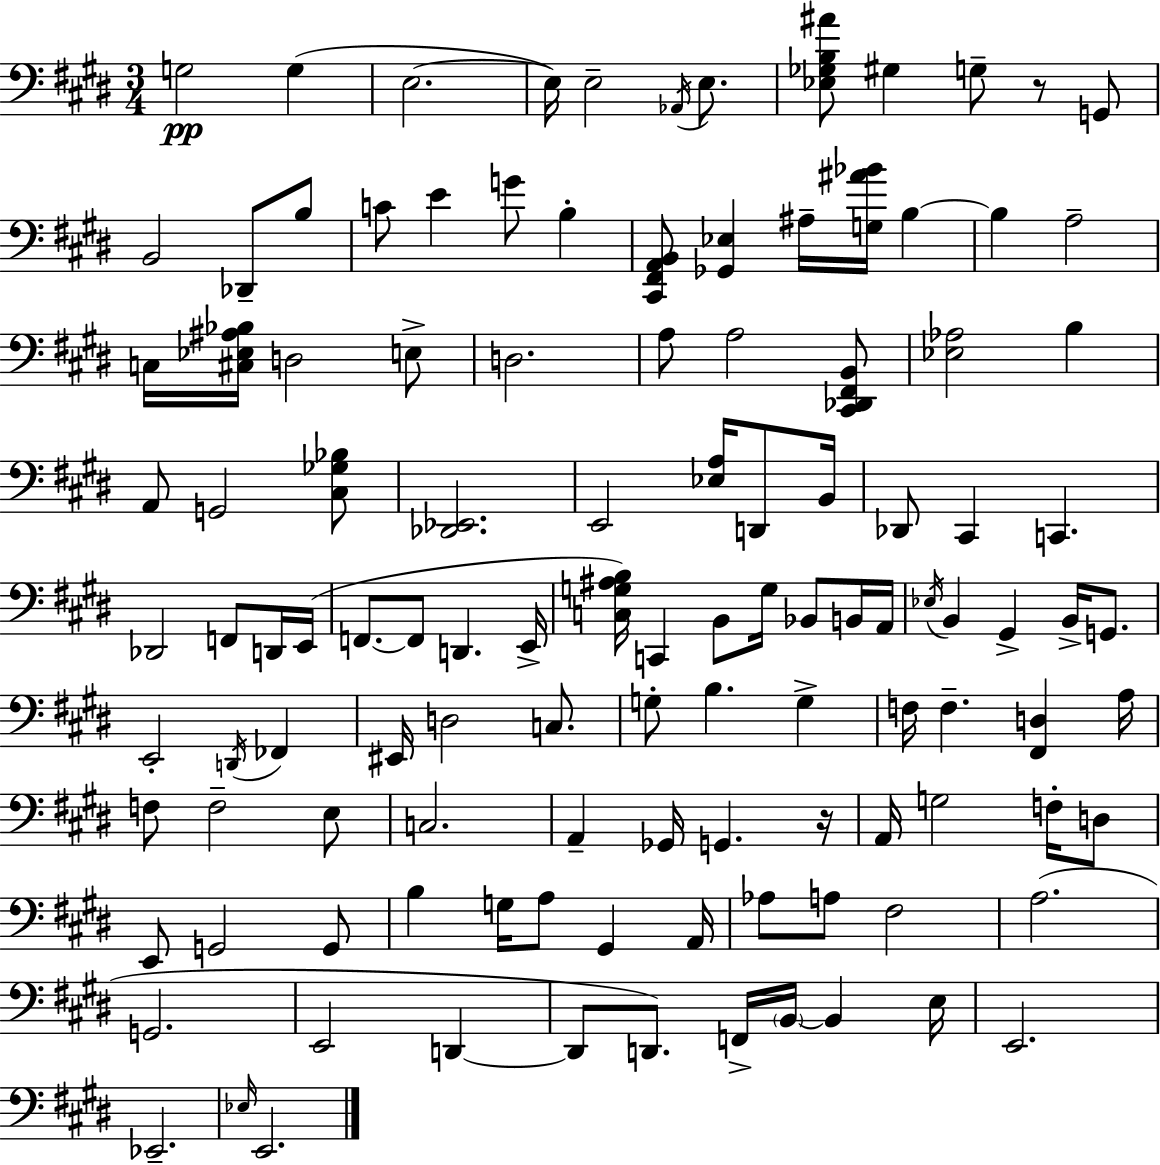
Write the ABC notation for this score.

X:1
T:
M:3/4
L:1/8
K:E clef=bass
!pp!=G,4 (=G,2 | E,6- | E,/2) !tenuto!E,4 {/_A,,/2} E,3/2 | [_E,_G,B,^A] ^G,2 !tenuto!=G, z =G,, |
B,,4 !tenuto!_D,, B, | =C E2 =G .B,2 | [C,,F,,A,,B,,] [_G,,_E,]2 !tenuto!^A,/2 [=G,^A_B]/2 =B,2- | B,2 !tenuto!A,4 |
=C,/2 [^C,_E,^A,_B,]/2 =D,4 !accent!=E, | =D,6 | A, A,4 [C,,_D,,F,,B,,] | [_E,_A,]4 B,2 |
A,, =G,,4 [C,_G,_B,] | [_D,,_E,,]6 | E,,4 [_E,A,]/2 =D,, B,,/2 | _D,, C,,2 =C,,3 |
_D,,4 =F,, =D,,/2 (E,,/2 | =F,,3/2- =F,, =D,,3 !accent!E,,/2 | [=C,=G,^A,B,]/2) =C,,2 B,, =G,/2 _B,, =B,,/2 =A,,/2 | {/_E,/2} B,,2 !accent!G,,2 !accent!B,,/2 =G,,3/2 |
.E,,4 {/=D,,/2} _F,,2 | ^E,,/2 =D,4 =C,3/2 | .=G, B,3 !accent!=G,2 | =F,/2 !tenuto!=F,3 [^F,,=D,]2 A,/2 |
=F, !tenuto!=F,4 E, | =C,6 | !tenuto!A,,2 _G,,/2 =G,,3 z/2 | A,,/2 =G,4 .=F,/2 =D, |
E,, =G,,4 =G,, | B,2 =G,/2 A, ^G,,2 A,,/2 | _A, =A, F,4 | (A,6 |
=G,,6 | E,,4 =D,,2- | =D,, =D,,3/2) !accent!=F,,/2 B,,/2- B,,2 E,/2 | E,,6 |
!tenuto!_E,,6 | {_E,/2} =E,,6 |]